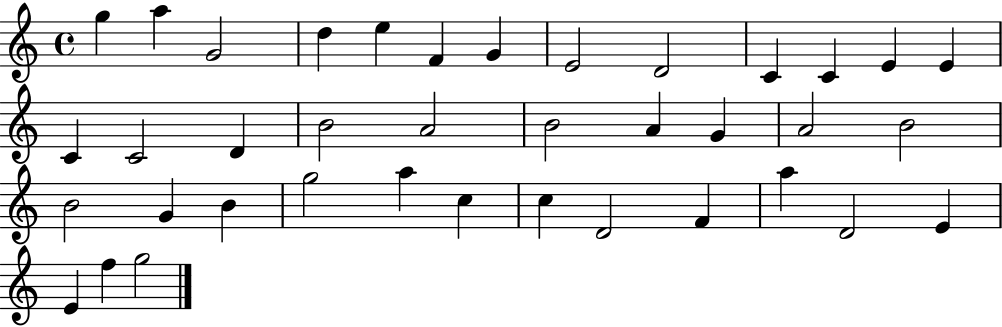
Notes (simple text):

G5/q A5/q G4/h D5/q E5/q F4/q G4/q E4/h D4/h C4/q C4/q E4/q E4/q C4/q C4/h D4/q B4/h A4/h B4/h A4/q G4/q A4/h B4/h B4/h G4/q B4/q G5/h A5/q C5/q C5/q D4/h F4/q A5/q D4/h E4/q E4/q F5/q G5/h